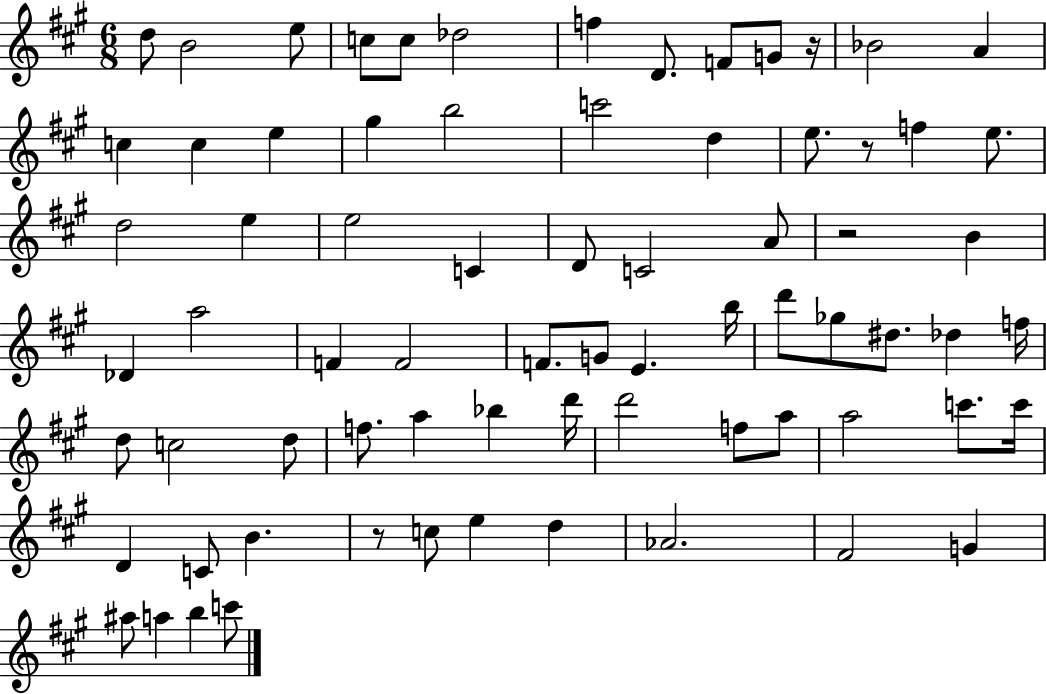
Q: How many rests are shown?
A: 4